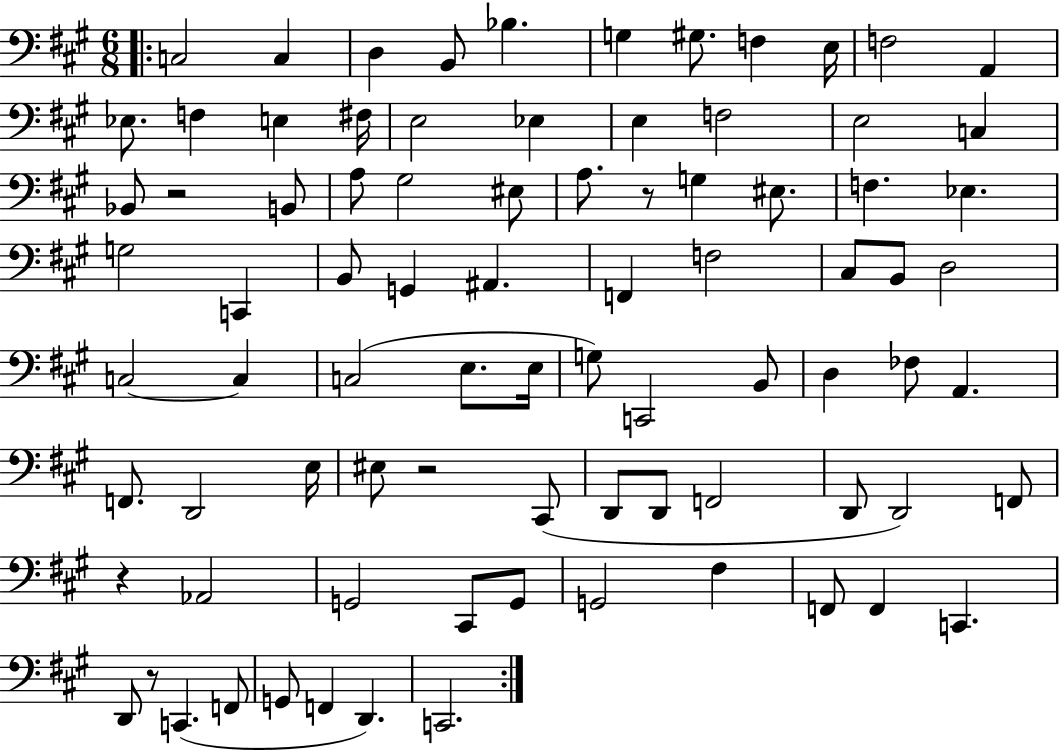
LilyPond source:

{
  \clef bass
  \numericTimeSignature
  \time 6/8
  \key a \major
  \repeat volta 2 { \bar ".|:" c2 c4 | d4 b,8 bes4. | g4 gis8. f4 e16 | f2 a,4 | \break ees8. f4 e4 fis16 | e2 ees4 | e4 f2 | e2 c4 | \break bes,8 r2 b,8 | a8 gis2 eis8 | a8. r8 g4 eis8. | f4. ees4. | \break g2 c,4 | b,8 g,4 ais,4. | f,4 f2 | cis8 b,8 d2 | \break c2~ c4 | c2( e8. e16 | g8) c,2 b,8 | d4 fes8 a,4. | \break f,8. d,2 e16 | eis8 r2 cis,8( | d,8 d,8 f,2 | d,8 d,2) f,8 | \break r4 aes,2 | g,2 cis,8 g,8 | g,2 fis4 | f,8 f,4 c,4. | \break d,8 r8 c,4.( f,8 | g,8 f,4 d,4.) | c,2. | }
}